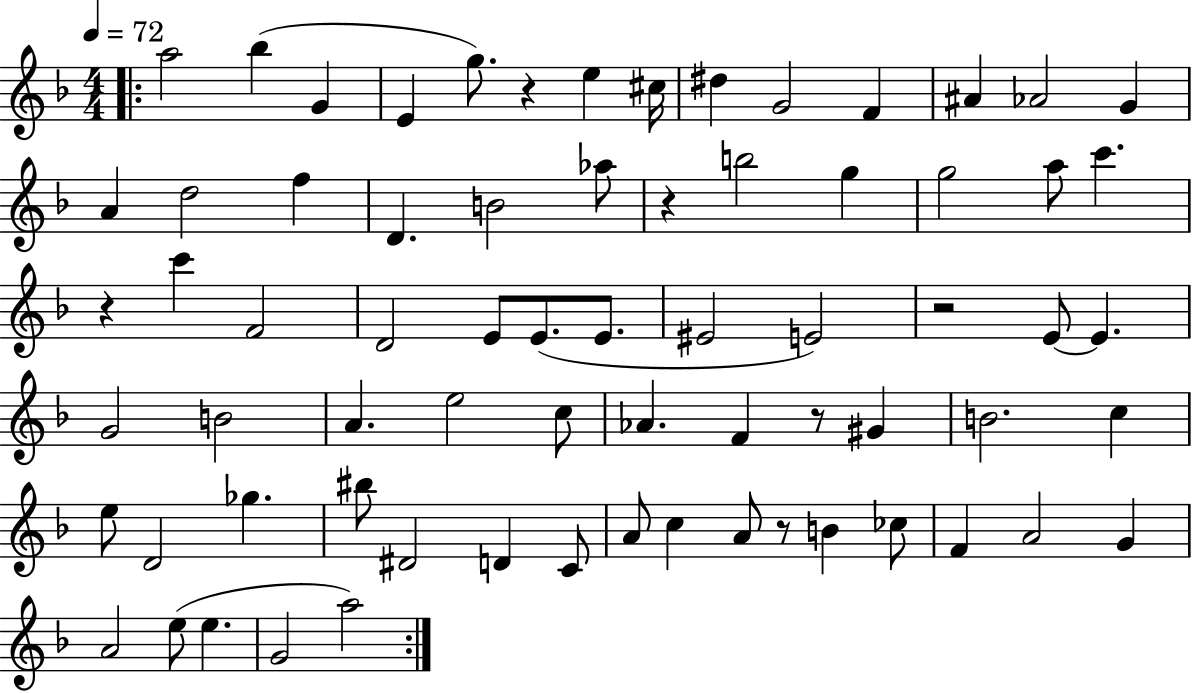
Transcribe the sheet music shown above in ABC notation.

X:1
T:
M:4/4
L:1/8
Q:1/4=72
K:F
|: a4 (b2 G2 | E2 g3/2) z2 e2 ^c/2 | ^d2 G4 F2 | ^A2 _A4 G2 |
A2 d4 f2 | D3 =B4 _a | z2 =b4 g2 | g4 a c'3 |
z2 c'2 F4 | D4 E (E3/2 E3/2 | ^E4 =E4) | z4 E- E3 |
G4 =B4 | A3 e4 c | _A3 F2 z ^G2 | =B6 c2 |
e D4 _g3 | ^b ^D4 =D2 C | A c2 A z =B2 _c | F2 A4 G2 |
A4 (e e3 | G4 a4) :|